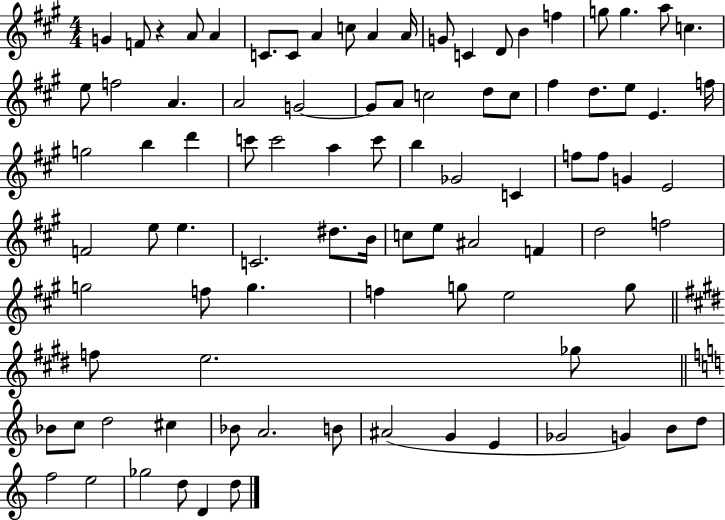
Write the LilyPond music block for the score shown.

{
  \clef treble
  \numericTimeSignature
  \time 4/4
  \key a \major
  g'4 f'8 r4 a'8 a'4 | c'8. c'8 a'4 c''8 a'4 a'16 | g'8 c'4 d'8 b'4 f''4 | g''8 g''4. a''8 c''4. | \break e''8 f''2 a'4. | a'2 g'2~ | g'8 a'8 c''2 d''8 c''8 | fis''4 d''8. e''8 e'4. f''16 | \break g''2 b''4 d'''4 | c'''8 c'''2 a''4 c'''8 | b''4 ges'2 c'4 | f''8 f''8 g'4 e'2 | \break f'2 e''8 e''4. | c'2. dis''8. b'16 | c''8 e''8 ais'2 f'4 | d''2 f''2 | \break g''2 f''8 g''4. | f''4 g''8 e''2 g''8 | \bar "||" \break \key e \major f''8 e''2. ges''8 | \bar "||" \break \key c \major bes'8 c''8 d''2 cis''4 | bes'8 a'2. b'8 | ais'2( g'4 e'4 | ges'2 g'4) b'8 d''8 | \break f''2 e''2 | ges''2 d''8 d'4 d''8 | \bar "|."
}